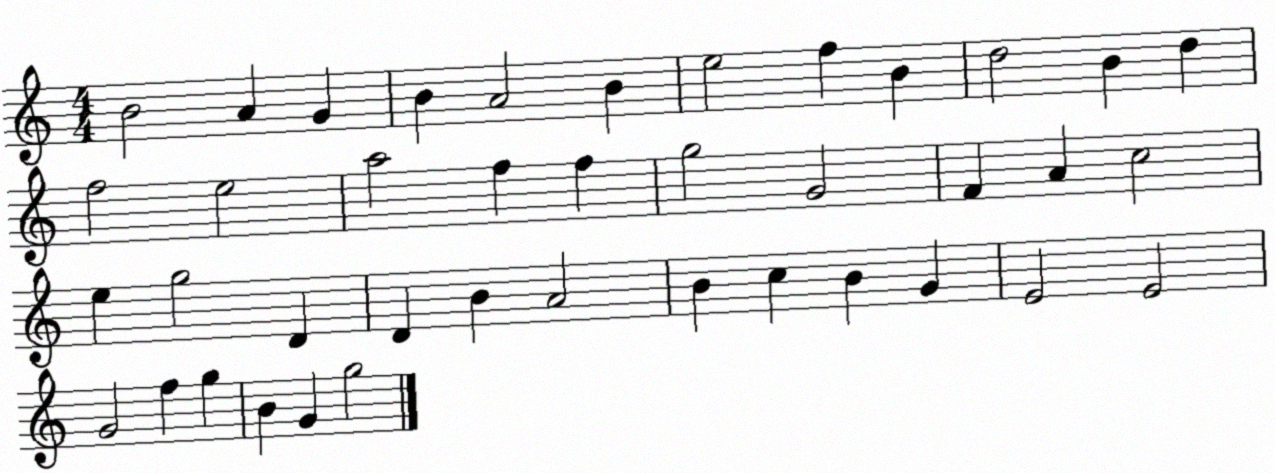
X:1
T:
M:4/4
L:1/8
K:C
B4 A2 G2 | B2 A4 B2 | e4 f2 B2 | d4 B2 d2 |
f4 e4 | a4 f2 f2 | g4 G4 | F2 A2 c4 |
e2 g4 D2 | D2 B2 A4 | B2 c2 B2 G2 | E4 E4 |
G4 f2 g2 | B2 G2 g4 |]